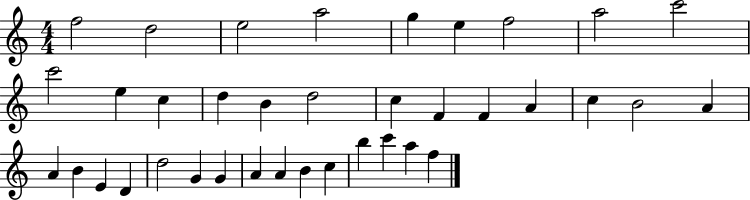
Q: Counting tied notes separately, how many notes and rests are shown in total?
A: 37